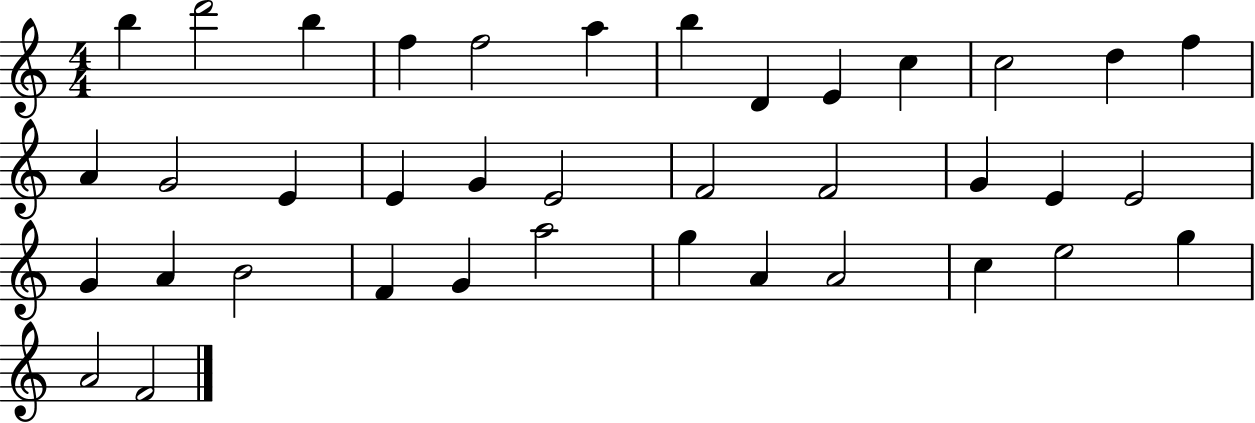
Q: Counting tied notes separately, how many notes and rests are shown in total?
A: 38